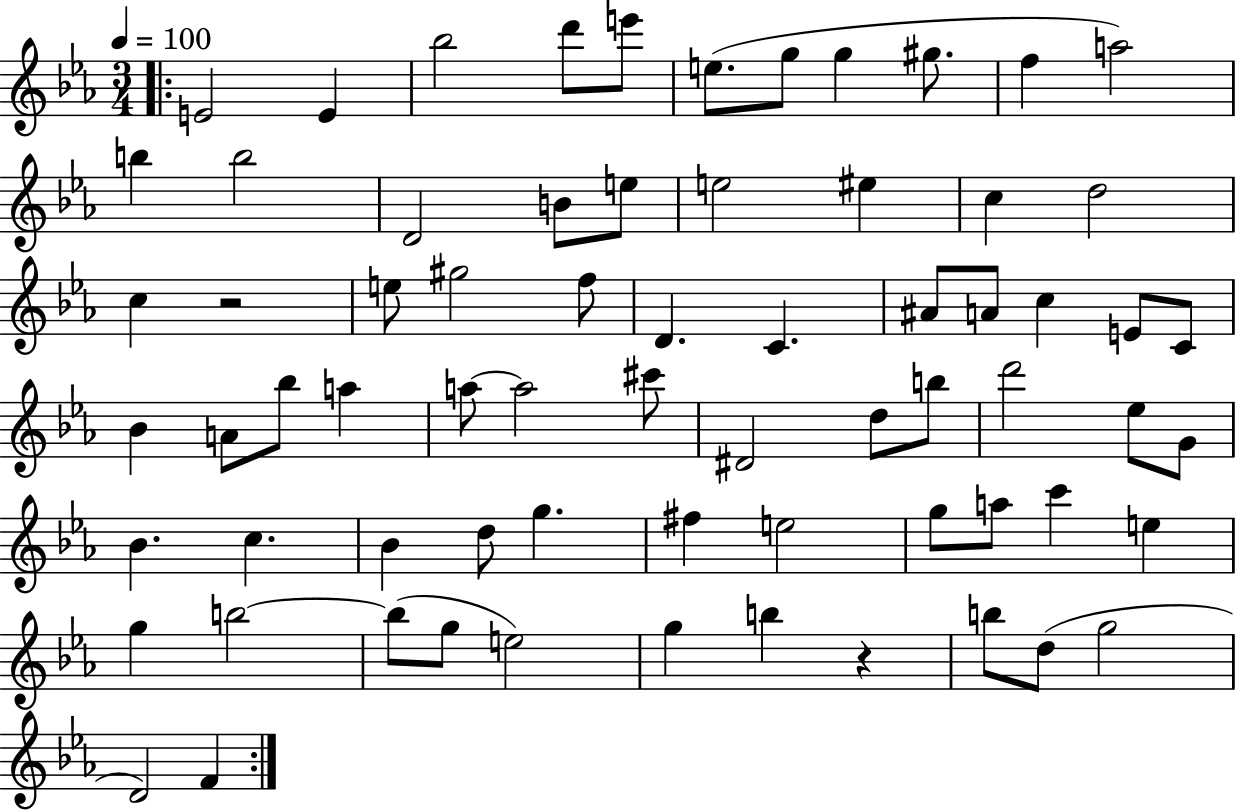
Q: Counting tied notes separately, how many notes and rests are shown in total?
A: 69